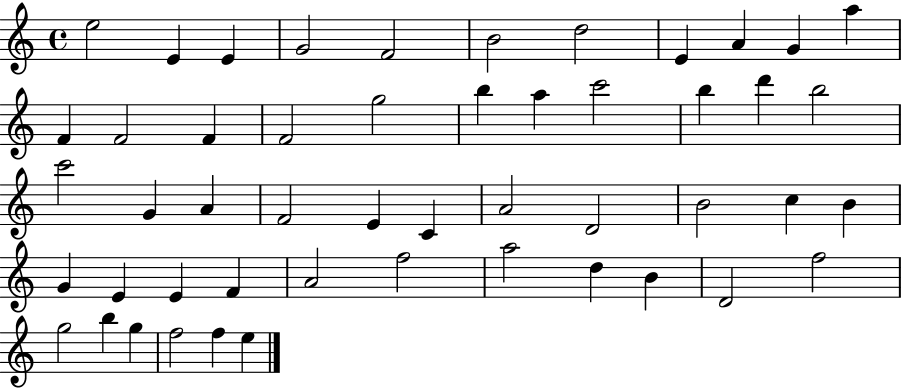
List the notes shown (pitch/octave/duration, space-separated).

E5/h E4/q E4/q G4/h F4/h B4/h D5/h E4/q A4/q G4/q A5/q F4/q F4/h F4/q F4/h G5/h B5/q A5/q C6/h B5/q D6/q B5/h C6/h G4/q A4/q F4/h E4/q C4/q A4/h D4/h B4/h C5/q B4/q G4/q E4/q E4/q F4/q A4/h F5/h A5/h D5/q B4/q D4/h F5/h G5/h B5/q G5/q F5/h F5/q E5/q